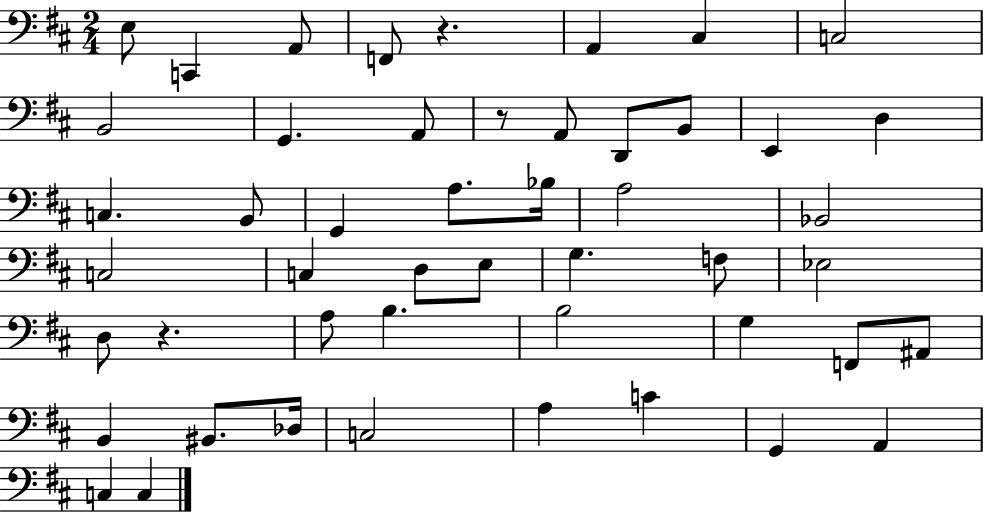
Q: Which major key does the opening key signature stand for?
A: D major